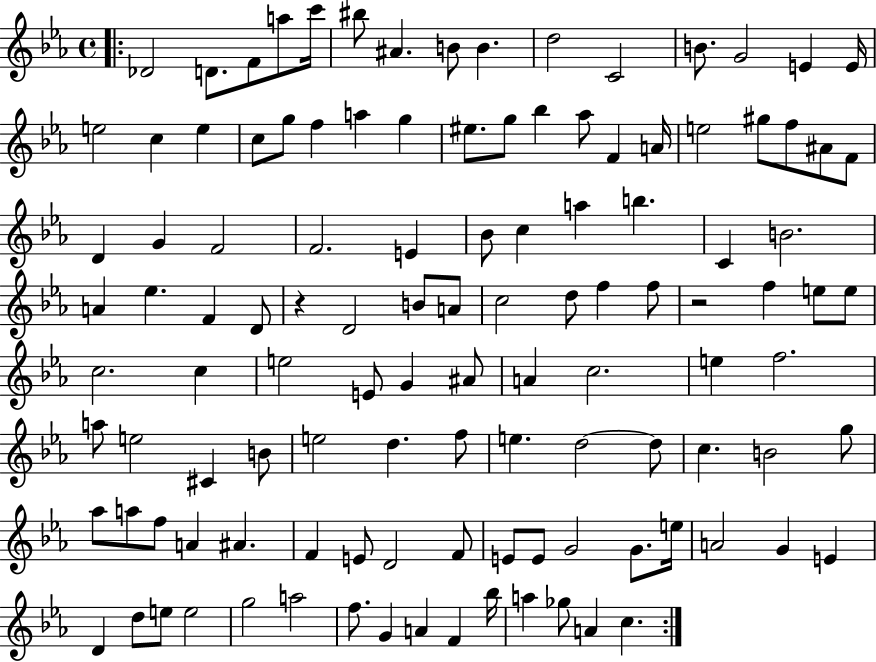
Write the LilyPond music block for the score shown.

{
  \clef treble
  \time 4/4
  \defaultTimeSignature
  \key ees \major
  \repeat volta 2 { \bar ".|:" des'2 d'8. f'8 a''8 c'''16 | bis''8 ais'4. b'8 b'4. | d''2 c'2 | b'8. g'2 e'4 e'16 | \break e''2 c''4 e''4 | c''8 g''8 f''4 a''4 g''4 | eis''8. g''8 bes''4 aes''8 f'4 a'16 | e''2 gis''8 f''8 ais'8 f'8 | \break d'4 g'4 f'2 | f'2. e'4 | bes'8 c''4 a''4 b''4. | c'4 b'2. | \break a'4 ees''4. f'4 d'8 | r4 d'2 b'8 a'8 | c''2 d''8 f''4 f''8 | r2 f''4 e''8 e''8 | \break c''2. c''4 | e''2 e'8 g'4 ais'8 | a'4 c''2. | e''4 f''2. | \break a''8 e''2 cis'4 b'8 | e''2 d''4. f''8 | e''4. d''2~ d''8 | c''4. b'2 g''8 | \break aes''8 a''8 f''8 a'4 ais'4. | f'4 e'8 d'2 f'8 | e'8 e'8 g'2 g'8. e''16 | a'2 g'4 e'4 | \break d'4 d''8 e''8 e''2 | g''2 a''2 | f''8. g'4 a'4 f'4 bes''16 | a''4 ges''8 a'4 c''4. | \break }
}